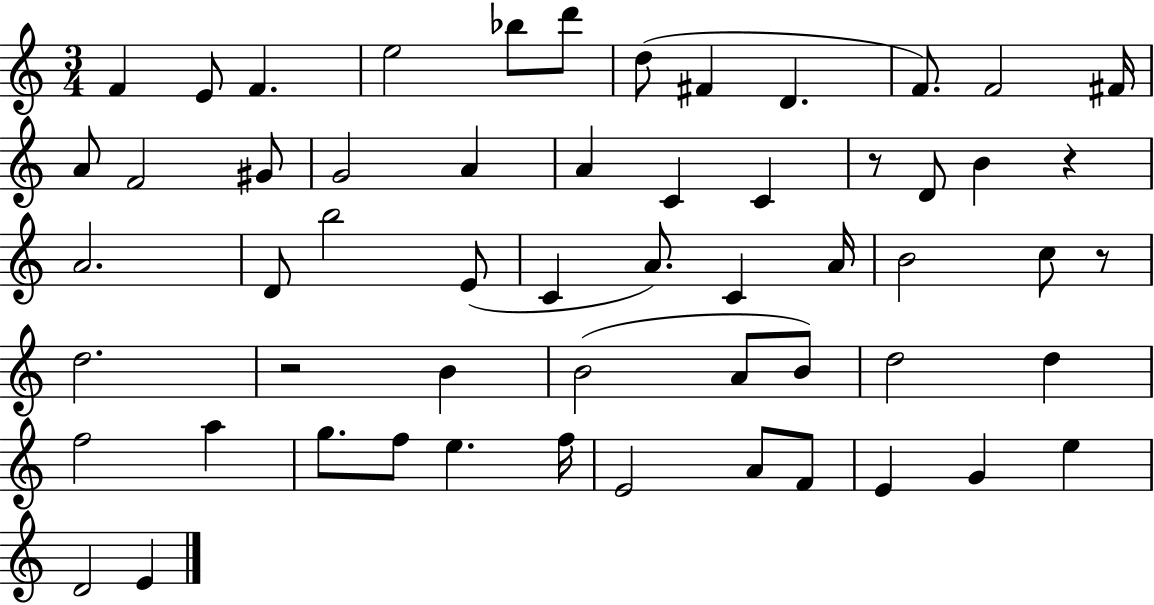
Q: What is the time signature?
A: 3/4